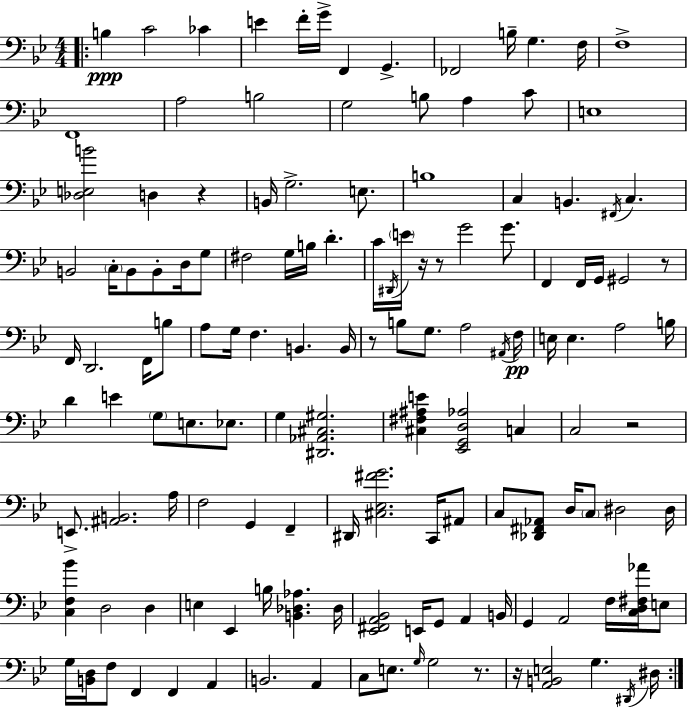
X:1
T:
M:4/4
L:1/8
K:Bb clef=bass
|: !ppp!=B,2 C4 _C2 | =E2 .F/2 !accent!G/2 F,,2 !accent!G,,3 | _F,,4 !tenuto!=B,/2 G,3 =F,/2 | !accent!F,8 |
F,,8 | A,4 =B,4 | G,4 =B, A,2 C | =E,8 |
[_D,=E,=B]4 =D,2 z2 | =B,,/2 !accent!G,6 =E,3/2 | =B,8 | C,2 =B,,3 {/^F,,/2} C,3 |
=B,,4 .C,/2 =B,, .=B,, D,/2 G, | ^F,4 G,/2 =B,/2 .D3 | C/2 {/^D,,/2} =E/2 z/2 z G4 G3/2 | F,,2 F,,/2 G,,/2 ^G,,4 z |
F,,/2 D,,6 F,,/2 =B, | A, G,/2 F,3 =B,,3 =B,,/2 | z =B, G,3/2 A,4 {/^A,,/2} !pp!F,/2 | =E,/2 =E,3 A,4 =B,/2 |
D2 =E2 G, =E,3/2 _E,3/2 | G,2 [^D,,_A,,^C,^G,]6 | [^C,^F,^A,=E]2 [_E,,G,,D,_A,]4 =C,2 | C,4 z4 |
!accent!=E,,3/2 [^A,,=B,,]6 =A,/2 | F,4 G,,2 !tenuto!F,,2 | ^D,,/2 [^C,E,^FG]6 =C,,/2 ^A,, | C, [_D,,^F,,_A,,] =D,/2 C, ^D,4 ^D,/2 |
[C,F,B]2 D,4 D,2 | =E,2 _E,,2 =B,/2 [=B,,_D,_A,]3 _D,/2 | [E,,^F,,A,,B,,]4 =E,,/2 G,, A,,2 =B,,/2 | G,,2 A,,4 F,/2 [C,D,^F,_A]/2 =E, |
G,/2 [=B,,D,]/2 F, F,,2 F,,2 A,,2 | =B,,6 A,,2 | C, =E,3/2 {G,/2} G,4 z3/2 | z/2 [A,,=B,,=E,]4 G,3 {/^D,,/2} ^D,/2 :|